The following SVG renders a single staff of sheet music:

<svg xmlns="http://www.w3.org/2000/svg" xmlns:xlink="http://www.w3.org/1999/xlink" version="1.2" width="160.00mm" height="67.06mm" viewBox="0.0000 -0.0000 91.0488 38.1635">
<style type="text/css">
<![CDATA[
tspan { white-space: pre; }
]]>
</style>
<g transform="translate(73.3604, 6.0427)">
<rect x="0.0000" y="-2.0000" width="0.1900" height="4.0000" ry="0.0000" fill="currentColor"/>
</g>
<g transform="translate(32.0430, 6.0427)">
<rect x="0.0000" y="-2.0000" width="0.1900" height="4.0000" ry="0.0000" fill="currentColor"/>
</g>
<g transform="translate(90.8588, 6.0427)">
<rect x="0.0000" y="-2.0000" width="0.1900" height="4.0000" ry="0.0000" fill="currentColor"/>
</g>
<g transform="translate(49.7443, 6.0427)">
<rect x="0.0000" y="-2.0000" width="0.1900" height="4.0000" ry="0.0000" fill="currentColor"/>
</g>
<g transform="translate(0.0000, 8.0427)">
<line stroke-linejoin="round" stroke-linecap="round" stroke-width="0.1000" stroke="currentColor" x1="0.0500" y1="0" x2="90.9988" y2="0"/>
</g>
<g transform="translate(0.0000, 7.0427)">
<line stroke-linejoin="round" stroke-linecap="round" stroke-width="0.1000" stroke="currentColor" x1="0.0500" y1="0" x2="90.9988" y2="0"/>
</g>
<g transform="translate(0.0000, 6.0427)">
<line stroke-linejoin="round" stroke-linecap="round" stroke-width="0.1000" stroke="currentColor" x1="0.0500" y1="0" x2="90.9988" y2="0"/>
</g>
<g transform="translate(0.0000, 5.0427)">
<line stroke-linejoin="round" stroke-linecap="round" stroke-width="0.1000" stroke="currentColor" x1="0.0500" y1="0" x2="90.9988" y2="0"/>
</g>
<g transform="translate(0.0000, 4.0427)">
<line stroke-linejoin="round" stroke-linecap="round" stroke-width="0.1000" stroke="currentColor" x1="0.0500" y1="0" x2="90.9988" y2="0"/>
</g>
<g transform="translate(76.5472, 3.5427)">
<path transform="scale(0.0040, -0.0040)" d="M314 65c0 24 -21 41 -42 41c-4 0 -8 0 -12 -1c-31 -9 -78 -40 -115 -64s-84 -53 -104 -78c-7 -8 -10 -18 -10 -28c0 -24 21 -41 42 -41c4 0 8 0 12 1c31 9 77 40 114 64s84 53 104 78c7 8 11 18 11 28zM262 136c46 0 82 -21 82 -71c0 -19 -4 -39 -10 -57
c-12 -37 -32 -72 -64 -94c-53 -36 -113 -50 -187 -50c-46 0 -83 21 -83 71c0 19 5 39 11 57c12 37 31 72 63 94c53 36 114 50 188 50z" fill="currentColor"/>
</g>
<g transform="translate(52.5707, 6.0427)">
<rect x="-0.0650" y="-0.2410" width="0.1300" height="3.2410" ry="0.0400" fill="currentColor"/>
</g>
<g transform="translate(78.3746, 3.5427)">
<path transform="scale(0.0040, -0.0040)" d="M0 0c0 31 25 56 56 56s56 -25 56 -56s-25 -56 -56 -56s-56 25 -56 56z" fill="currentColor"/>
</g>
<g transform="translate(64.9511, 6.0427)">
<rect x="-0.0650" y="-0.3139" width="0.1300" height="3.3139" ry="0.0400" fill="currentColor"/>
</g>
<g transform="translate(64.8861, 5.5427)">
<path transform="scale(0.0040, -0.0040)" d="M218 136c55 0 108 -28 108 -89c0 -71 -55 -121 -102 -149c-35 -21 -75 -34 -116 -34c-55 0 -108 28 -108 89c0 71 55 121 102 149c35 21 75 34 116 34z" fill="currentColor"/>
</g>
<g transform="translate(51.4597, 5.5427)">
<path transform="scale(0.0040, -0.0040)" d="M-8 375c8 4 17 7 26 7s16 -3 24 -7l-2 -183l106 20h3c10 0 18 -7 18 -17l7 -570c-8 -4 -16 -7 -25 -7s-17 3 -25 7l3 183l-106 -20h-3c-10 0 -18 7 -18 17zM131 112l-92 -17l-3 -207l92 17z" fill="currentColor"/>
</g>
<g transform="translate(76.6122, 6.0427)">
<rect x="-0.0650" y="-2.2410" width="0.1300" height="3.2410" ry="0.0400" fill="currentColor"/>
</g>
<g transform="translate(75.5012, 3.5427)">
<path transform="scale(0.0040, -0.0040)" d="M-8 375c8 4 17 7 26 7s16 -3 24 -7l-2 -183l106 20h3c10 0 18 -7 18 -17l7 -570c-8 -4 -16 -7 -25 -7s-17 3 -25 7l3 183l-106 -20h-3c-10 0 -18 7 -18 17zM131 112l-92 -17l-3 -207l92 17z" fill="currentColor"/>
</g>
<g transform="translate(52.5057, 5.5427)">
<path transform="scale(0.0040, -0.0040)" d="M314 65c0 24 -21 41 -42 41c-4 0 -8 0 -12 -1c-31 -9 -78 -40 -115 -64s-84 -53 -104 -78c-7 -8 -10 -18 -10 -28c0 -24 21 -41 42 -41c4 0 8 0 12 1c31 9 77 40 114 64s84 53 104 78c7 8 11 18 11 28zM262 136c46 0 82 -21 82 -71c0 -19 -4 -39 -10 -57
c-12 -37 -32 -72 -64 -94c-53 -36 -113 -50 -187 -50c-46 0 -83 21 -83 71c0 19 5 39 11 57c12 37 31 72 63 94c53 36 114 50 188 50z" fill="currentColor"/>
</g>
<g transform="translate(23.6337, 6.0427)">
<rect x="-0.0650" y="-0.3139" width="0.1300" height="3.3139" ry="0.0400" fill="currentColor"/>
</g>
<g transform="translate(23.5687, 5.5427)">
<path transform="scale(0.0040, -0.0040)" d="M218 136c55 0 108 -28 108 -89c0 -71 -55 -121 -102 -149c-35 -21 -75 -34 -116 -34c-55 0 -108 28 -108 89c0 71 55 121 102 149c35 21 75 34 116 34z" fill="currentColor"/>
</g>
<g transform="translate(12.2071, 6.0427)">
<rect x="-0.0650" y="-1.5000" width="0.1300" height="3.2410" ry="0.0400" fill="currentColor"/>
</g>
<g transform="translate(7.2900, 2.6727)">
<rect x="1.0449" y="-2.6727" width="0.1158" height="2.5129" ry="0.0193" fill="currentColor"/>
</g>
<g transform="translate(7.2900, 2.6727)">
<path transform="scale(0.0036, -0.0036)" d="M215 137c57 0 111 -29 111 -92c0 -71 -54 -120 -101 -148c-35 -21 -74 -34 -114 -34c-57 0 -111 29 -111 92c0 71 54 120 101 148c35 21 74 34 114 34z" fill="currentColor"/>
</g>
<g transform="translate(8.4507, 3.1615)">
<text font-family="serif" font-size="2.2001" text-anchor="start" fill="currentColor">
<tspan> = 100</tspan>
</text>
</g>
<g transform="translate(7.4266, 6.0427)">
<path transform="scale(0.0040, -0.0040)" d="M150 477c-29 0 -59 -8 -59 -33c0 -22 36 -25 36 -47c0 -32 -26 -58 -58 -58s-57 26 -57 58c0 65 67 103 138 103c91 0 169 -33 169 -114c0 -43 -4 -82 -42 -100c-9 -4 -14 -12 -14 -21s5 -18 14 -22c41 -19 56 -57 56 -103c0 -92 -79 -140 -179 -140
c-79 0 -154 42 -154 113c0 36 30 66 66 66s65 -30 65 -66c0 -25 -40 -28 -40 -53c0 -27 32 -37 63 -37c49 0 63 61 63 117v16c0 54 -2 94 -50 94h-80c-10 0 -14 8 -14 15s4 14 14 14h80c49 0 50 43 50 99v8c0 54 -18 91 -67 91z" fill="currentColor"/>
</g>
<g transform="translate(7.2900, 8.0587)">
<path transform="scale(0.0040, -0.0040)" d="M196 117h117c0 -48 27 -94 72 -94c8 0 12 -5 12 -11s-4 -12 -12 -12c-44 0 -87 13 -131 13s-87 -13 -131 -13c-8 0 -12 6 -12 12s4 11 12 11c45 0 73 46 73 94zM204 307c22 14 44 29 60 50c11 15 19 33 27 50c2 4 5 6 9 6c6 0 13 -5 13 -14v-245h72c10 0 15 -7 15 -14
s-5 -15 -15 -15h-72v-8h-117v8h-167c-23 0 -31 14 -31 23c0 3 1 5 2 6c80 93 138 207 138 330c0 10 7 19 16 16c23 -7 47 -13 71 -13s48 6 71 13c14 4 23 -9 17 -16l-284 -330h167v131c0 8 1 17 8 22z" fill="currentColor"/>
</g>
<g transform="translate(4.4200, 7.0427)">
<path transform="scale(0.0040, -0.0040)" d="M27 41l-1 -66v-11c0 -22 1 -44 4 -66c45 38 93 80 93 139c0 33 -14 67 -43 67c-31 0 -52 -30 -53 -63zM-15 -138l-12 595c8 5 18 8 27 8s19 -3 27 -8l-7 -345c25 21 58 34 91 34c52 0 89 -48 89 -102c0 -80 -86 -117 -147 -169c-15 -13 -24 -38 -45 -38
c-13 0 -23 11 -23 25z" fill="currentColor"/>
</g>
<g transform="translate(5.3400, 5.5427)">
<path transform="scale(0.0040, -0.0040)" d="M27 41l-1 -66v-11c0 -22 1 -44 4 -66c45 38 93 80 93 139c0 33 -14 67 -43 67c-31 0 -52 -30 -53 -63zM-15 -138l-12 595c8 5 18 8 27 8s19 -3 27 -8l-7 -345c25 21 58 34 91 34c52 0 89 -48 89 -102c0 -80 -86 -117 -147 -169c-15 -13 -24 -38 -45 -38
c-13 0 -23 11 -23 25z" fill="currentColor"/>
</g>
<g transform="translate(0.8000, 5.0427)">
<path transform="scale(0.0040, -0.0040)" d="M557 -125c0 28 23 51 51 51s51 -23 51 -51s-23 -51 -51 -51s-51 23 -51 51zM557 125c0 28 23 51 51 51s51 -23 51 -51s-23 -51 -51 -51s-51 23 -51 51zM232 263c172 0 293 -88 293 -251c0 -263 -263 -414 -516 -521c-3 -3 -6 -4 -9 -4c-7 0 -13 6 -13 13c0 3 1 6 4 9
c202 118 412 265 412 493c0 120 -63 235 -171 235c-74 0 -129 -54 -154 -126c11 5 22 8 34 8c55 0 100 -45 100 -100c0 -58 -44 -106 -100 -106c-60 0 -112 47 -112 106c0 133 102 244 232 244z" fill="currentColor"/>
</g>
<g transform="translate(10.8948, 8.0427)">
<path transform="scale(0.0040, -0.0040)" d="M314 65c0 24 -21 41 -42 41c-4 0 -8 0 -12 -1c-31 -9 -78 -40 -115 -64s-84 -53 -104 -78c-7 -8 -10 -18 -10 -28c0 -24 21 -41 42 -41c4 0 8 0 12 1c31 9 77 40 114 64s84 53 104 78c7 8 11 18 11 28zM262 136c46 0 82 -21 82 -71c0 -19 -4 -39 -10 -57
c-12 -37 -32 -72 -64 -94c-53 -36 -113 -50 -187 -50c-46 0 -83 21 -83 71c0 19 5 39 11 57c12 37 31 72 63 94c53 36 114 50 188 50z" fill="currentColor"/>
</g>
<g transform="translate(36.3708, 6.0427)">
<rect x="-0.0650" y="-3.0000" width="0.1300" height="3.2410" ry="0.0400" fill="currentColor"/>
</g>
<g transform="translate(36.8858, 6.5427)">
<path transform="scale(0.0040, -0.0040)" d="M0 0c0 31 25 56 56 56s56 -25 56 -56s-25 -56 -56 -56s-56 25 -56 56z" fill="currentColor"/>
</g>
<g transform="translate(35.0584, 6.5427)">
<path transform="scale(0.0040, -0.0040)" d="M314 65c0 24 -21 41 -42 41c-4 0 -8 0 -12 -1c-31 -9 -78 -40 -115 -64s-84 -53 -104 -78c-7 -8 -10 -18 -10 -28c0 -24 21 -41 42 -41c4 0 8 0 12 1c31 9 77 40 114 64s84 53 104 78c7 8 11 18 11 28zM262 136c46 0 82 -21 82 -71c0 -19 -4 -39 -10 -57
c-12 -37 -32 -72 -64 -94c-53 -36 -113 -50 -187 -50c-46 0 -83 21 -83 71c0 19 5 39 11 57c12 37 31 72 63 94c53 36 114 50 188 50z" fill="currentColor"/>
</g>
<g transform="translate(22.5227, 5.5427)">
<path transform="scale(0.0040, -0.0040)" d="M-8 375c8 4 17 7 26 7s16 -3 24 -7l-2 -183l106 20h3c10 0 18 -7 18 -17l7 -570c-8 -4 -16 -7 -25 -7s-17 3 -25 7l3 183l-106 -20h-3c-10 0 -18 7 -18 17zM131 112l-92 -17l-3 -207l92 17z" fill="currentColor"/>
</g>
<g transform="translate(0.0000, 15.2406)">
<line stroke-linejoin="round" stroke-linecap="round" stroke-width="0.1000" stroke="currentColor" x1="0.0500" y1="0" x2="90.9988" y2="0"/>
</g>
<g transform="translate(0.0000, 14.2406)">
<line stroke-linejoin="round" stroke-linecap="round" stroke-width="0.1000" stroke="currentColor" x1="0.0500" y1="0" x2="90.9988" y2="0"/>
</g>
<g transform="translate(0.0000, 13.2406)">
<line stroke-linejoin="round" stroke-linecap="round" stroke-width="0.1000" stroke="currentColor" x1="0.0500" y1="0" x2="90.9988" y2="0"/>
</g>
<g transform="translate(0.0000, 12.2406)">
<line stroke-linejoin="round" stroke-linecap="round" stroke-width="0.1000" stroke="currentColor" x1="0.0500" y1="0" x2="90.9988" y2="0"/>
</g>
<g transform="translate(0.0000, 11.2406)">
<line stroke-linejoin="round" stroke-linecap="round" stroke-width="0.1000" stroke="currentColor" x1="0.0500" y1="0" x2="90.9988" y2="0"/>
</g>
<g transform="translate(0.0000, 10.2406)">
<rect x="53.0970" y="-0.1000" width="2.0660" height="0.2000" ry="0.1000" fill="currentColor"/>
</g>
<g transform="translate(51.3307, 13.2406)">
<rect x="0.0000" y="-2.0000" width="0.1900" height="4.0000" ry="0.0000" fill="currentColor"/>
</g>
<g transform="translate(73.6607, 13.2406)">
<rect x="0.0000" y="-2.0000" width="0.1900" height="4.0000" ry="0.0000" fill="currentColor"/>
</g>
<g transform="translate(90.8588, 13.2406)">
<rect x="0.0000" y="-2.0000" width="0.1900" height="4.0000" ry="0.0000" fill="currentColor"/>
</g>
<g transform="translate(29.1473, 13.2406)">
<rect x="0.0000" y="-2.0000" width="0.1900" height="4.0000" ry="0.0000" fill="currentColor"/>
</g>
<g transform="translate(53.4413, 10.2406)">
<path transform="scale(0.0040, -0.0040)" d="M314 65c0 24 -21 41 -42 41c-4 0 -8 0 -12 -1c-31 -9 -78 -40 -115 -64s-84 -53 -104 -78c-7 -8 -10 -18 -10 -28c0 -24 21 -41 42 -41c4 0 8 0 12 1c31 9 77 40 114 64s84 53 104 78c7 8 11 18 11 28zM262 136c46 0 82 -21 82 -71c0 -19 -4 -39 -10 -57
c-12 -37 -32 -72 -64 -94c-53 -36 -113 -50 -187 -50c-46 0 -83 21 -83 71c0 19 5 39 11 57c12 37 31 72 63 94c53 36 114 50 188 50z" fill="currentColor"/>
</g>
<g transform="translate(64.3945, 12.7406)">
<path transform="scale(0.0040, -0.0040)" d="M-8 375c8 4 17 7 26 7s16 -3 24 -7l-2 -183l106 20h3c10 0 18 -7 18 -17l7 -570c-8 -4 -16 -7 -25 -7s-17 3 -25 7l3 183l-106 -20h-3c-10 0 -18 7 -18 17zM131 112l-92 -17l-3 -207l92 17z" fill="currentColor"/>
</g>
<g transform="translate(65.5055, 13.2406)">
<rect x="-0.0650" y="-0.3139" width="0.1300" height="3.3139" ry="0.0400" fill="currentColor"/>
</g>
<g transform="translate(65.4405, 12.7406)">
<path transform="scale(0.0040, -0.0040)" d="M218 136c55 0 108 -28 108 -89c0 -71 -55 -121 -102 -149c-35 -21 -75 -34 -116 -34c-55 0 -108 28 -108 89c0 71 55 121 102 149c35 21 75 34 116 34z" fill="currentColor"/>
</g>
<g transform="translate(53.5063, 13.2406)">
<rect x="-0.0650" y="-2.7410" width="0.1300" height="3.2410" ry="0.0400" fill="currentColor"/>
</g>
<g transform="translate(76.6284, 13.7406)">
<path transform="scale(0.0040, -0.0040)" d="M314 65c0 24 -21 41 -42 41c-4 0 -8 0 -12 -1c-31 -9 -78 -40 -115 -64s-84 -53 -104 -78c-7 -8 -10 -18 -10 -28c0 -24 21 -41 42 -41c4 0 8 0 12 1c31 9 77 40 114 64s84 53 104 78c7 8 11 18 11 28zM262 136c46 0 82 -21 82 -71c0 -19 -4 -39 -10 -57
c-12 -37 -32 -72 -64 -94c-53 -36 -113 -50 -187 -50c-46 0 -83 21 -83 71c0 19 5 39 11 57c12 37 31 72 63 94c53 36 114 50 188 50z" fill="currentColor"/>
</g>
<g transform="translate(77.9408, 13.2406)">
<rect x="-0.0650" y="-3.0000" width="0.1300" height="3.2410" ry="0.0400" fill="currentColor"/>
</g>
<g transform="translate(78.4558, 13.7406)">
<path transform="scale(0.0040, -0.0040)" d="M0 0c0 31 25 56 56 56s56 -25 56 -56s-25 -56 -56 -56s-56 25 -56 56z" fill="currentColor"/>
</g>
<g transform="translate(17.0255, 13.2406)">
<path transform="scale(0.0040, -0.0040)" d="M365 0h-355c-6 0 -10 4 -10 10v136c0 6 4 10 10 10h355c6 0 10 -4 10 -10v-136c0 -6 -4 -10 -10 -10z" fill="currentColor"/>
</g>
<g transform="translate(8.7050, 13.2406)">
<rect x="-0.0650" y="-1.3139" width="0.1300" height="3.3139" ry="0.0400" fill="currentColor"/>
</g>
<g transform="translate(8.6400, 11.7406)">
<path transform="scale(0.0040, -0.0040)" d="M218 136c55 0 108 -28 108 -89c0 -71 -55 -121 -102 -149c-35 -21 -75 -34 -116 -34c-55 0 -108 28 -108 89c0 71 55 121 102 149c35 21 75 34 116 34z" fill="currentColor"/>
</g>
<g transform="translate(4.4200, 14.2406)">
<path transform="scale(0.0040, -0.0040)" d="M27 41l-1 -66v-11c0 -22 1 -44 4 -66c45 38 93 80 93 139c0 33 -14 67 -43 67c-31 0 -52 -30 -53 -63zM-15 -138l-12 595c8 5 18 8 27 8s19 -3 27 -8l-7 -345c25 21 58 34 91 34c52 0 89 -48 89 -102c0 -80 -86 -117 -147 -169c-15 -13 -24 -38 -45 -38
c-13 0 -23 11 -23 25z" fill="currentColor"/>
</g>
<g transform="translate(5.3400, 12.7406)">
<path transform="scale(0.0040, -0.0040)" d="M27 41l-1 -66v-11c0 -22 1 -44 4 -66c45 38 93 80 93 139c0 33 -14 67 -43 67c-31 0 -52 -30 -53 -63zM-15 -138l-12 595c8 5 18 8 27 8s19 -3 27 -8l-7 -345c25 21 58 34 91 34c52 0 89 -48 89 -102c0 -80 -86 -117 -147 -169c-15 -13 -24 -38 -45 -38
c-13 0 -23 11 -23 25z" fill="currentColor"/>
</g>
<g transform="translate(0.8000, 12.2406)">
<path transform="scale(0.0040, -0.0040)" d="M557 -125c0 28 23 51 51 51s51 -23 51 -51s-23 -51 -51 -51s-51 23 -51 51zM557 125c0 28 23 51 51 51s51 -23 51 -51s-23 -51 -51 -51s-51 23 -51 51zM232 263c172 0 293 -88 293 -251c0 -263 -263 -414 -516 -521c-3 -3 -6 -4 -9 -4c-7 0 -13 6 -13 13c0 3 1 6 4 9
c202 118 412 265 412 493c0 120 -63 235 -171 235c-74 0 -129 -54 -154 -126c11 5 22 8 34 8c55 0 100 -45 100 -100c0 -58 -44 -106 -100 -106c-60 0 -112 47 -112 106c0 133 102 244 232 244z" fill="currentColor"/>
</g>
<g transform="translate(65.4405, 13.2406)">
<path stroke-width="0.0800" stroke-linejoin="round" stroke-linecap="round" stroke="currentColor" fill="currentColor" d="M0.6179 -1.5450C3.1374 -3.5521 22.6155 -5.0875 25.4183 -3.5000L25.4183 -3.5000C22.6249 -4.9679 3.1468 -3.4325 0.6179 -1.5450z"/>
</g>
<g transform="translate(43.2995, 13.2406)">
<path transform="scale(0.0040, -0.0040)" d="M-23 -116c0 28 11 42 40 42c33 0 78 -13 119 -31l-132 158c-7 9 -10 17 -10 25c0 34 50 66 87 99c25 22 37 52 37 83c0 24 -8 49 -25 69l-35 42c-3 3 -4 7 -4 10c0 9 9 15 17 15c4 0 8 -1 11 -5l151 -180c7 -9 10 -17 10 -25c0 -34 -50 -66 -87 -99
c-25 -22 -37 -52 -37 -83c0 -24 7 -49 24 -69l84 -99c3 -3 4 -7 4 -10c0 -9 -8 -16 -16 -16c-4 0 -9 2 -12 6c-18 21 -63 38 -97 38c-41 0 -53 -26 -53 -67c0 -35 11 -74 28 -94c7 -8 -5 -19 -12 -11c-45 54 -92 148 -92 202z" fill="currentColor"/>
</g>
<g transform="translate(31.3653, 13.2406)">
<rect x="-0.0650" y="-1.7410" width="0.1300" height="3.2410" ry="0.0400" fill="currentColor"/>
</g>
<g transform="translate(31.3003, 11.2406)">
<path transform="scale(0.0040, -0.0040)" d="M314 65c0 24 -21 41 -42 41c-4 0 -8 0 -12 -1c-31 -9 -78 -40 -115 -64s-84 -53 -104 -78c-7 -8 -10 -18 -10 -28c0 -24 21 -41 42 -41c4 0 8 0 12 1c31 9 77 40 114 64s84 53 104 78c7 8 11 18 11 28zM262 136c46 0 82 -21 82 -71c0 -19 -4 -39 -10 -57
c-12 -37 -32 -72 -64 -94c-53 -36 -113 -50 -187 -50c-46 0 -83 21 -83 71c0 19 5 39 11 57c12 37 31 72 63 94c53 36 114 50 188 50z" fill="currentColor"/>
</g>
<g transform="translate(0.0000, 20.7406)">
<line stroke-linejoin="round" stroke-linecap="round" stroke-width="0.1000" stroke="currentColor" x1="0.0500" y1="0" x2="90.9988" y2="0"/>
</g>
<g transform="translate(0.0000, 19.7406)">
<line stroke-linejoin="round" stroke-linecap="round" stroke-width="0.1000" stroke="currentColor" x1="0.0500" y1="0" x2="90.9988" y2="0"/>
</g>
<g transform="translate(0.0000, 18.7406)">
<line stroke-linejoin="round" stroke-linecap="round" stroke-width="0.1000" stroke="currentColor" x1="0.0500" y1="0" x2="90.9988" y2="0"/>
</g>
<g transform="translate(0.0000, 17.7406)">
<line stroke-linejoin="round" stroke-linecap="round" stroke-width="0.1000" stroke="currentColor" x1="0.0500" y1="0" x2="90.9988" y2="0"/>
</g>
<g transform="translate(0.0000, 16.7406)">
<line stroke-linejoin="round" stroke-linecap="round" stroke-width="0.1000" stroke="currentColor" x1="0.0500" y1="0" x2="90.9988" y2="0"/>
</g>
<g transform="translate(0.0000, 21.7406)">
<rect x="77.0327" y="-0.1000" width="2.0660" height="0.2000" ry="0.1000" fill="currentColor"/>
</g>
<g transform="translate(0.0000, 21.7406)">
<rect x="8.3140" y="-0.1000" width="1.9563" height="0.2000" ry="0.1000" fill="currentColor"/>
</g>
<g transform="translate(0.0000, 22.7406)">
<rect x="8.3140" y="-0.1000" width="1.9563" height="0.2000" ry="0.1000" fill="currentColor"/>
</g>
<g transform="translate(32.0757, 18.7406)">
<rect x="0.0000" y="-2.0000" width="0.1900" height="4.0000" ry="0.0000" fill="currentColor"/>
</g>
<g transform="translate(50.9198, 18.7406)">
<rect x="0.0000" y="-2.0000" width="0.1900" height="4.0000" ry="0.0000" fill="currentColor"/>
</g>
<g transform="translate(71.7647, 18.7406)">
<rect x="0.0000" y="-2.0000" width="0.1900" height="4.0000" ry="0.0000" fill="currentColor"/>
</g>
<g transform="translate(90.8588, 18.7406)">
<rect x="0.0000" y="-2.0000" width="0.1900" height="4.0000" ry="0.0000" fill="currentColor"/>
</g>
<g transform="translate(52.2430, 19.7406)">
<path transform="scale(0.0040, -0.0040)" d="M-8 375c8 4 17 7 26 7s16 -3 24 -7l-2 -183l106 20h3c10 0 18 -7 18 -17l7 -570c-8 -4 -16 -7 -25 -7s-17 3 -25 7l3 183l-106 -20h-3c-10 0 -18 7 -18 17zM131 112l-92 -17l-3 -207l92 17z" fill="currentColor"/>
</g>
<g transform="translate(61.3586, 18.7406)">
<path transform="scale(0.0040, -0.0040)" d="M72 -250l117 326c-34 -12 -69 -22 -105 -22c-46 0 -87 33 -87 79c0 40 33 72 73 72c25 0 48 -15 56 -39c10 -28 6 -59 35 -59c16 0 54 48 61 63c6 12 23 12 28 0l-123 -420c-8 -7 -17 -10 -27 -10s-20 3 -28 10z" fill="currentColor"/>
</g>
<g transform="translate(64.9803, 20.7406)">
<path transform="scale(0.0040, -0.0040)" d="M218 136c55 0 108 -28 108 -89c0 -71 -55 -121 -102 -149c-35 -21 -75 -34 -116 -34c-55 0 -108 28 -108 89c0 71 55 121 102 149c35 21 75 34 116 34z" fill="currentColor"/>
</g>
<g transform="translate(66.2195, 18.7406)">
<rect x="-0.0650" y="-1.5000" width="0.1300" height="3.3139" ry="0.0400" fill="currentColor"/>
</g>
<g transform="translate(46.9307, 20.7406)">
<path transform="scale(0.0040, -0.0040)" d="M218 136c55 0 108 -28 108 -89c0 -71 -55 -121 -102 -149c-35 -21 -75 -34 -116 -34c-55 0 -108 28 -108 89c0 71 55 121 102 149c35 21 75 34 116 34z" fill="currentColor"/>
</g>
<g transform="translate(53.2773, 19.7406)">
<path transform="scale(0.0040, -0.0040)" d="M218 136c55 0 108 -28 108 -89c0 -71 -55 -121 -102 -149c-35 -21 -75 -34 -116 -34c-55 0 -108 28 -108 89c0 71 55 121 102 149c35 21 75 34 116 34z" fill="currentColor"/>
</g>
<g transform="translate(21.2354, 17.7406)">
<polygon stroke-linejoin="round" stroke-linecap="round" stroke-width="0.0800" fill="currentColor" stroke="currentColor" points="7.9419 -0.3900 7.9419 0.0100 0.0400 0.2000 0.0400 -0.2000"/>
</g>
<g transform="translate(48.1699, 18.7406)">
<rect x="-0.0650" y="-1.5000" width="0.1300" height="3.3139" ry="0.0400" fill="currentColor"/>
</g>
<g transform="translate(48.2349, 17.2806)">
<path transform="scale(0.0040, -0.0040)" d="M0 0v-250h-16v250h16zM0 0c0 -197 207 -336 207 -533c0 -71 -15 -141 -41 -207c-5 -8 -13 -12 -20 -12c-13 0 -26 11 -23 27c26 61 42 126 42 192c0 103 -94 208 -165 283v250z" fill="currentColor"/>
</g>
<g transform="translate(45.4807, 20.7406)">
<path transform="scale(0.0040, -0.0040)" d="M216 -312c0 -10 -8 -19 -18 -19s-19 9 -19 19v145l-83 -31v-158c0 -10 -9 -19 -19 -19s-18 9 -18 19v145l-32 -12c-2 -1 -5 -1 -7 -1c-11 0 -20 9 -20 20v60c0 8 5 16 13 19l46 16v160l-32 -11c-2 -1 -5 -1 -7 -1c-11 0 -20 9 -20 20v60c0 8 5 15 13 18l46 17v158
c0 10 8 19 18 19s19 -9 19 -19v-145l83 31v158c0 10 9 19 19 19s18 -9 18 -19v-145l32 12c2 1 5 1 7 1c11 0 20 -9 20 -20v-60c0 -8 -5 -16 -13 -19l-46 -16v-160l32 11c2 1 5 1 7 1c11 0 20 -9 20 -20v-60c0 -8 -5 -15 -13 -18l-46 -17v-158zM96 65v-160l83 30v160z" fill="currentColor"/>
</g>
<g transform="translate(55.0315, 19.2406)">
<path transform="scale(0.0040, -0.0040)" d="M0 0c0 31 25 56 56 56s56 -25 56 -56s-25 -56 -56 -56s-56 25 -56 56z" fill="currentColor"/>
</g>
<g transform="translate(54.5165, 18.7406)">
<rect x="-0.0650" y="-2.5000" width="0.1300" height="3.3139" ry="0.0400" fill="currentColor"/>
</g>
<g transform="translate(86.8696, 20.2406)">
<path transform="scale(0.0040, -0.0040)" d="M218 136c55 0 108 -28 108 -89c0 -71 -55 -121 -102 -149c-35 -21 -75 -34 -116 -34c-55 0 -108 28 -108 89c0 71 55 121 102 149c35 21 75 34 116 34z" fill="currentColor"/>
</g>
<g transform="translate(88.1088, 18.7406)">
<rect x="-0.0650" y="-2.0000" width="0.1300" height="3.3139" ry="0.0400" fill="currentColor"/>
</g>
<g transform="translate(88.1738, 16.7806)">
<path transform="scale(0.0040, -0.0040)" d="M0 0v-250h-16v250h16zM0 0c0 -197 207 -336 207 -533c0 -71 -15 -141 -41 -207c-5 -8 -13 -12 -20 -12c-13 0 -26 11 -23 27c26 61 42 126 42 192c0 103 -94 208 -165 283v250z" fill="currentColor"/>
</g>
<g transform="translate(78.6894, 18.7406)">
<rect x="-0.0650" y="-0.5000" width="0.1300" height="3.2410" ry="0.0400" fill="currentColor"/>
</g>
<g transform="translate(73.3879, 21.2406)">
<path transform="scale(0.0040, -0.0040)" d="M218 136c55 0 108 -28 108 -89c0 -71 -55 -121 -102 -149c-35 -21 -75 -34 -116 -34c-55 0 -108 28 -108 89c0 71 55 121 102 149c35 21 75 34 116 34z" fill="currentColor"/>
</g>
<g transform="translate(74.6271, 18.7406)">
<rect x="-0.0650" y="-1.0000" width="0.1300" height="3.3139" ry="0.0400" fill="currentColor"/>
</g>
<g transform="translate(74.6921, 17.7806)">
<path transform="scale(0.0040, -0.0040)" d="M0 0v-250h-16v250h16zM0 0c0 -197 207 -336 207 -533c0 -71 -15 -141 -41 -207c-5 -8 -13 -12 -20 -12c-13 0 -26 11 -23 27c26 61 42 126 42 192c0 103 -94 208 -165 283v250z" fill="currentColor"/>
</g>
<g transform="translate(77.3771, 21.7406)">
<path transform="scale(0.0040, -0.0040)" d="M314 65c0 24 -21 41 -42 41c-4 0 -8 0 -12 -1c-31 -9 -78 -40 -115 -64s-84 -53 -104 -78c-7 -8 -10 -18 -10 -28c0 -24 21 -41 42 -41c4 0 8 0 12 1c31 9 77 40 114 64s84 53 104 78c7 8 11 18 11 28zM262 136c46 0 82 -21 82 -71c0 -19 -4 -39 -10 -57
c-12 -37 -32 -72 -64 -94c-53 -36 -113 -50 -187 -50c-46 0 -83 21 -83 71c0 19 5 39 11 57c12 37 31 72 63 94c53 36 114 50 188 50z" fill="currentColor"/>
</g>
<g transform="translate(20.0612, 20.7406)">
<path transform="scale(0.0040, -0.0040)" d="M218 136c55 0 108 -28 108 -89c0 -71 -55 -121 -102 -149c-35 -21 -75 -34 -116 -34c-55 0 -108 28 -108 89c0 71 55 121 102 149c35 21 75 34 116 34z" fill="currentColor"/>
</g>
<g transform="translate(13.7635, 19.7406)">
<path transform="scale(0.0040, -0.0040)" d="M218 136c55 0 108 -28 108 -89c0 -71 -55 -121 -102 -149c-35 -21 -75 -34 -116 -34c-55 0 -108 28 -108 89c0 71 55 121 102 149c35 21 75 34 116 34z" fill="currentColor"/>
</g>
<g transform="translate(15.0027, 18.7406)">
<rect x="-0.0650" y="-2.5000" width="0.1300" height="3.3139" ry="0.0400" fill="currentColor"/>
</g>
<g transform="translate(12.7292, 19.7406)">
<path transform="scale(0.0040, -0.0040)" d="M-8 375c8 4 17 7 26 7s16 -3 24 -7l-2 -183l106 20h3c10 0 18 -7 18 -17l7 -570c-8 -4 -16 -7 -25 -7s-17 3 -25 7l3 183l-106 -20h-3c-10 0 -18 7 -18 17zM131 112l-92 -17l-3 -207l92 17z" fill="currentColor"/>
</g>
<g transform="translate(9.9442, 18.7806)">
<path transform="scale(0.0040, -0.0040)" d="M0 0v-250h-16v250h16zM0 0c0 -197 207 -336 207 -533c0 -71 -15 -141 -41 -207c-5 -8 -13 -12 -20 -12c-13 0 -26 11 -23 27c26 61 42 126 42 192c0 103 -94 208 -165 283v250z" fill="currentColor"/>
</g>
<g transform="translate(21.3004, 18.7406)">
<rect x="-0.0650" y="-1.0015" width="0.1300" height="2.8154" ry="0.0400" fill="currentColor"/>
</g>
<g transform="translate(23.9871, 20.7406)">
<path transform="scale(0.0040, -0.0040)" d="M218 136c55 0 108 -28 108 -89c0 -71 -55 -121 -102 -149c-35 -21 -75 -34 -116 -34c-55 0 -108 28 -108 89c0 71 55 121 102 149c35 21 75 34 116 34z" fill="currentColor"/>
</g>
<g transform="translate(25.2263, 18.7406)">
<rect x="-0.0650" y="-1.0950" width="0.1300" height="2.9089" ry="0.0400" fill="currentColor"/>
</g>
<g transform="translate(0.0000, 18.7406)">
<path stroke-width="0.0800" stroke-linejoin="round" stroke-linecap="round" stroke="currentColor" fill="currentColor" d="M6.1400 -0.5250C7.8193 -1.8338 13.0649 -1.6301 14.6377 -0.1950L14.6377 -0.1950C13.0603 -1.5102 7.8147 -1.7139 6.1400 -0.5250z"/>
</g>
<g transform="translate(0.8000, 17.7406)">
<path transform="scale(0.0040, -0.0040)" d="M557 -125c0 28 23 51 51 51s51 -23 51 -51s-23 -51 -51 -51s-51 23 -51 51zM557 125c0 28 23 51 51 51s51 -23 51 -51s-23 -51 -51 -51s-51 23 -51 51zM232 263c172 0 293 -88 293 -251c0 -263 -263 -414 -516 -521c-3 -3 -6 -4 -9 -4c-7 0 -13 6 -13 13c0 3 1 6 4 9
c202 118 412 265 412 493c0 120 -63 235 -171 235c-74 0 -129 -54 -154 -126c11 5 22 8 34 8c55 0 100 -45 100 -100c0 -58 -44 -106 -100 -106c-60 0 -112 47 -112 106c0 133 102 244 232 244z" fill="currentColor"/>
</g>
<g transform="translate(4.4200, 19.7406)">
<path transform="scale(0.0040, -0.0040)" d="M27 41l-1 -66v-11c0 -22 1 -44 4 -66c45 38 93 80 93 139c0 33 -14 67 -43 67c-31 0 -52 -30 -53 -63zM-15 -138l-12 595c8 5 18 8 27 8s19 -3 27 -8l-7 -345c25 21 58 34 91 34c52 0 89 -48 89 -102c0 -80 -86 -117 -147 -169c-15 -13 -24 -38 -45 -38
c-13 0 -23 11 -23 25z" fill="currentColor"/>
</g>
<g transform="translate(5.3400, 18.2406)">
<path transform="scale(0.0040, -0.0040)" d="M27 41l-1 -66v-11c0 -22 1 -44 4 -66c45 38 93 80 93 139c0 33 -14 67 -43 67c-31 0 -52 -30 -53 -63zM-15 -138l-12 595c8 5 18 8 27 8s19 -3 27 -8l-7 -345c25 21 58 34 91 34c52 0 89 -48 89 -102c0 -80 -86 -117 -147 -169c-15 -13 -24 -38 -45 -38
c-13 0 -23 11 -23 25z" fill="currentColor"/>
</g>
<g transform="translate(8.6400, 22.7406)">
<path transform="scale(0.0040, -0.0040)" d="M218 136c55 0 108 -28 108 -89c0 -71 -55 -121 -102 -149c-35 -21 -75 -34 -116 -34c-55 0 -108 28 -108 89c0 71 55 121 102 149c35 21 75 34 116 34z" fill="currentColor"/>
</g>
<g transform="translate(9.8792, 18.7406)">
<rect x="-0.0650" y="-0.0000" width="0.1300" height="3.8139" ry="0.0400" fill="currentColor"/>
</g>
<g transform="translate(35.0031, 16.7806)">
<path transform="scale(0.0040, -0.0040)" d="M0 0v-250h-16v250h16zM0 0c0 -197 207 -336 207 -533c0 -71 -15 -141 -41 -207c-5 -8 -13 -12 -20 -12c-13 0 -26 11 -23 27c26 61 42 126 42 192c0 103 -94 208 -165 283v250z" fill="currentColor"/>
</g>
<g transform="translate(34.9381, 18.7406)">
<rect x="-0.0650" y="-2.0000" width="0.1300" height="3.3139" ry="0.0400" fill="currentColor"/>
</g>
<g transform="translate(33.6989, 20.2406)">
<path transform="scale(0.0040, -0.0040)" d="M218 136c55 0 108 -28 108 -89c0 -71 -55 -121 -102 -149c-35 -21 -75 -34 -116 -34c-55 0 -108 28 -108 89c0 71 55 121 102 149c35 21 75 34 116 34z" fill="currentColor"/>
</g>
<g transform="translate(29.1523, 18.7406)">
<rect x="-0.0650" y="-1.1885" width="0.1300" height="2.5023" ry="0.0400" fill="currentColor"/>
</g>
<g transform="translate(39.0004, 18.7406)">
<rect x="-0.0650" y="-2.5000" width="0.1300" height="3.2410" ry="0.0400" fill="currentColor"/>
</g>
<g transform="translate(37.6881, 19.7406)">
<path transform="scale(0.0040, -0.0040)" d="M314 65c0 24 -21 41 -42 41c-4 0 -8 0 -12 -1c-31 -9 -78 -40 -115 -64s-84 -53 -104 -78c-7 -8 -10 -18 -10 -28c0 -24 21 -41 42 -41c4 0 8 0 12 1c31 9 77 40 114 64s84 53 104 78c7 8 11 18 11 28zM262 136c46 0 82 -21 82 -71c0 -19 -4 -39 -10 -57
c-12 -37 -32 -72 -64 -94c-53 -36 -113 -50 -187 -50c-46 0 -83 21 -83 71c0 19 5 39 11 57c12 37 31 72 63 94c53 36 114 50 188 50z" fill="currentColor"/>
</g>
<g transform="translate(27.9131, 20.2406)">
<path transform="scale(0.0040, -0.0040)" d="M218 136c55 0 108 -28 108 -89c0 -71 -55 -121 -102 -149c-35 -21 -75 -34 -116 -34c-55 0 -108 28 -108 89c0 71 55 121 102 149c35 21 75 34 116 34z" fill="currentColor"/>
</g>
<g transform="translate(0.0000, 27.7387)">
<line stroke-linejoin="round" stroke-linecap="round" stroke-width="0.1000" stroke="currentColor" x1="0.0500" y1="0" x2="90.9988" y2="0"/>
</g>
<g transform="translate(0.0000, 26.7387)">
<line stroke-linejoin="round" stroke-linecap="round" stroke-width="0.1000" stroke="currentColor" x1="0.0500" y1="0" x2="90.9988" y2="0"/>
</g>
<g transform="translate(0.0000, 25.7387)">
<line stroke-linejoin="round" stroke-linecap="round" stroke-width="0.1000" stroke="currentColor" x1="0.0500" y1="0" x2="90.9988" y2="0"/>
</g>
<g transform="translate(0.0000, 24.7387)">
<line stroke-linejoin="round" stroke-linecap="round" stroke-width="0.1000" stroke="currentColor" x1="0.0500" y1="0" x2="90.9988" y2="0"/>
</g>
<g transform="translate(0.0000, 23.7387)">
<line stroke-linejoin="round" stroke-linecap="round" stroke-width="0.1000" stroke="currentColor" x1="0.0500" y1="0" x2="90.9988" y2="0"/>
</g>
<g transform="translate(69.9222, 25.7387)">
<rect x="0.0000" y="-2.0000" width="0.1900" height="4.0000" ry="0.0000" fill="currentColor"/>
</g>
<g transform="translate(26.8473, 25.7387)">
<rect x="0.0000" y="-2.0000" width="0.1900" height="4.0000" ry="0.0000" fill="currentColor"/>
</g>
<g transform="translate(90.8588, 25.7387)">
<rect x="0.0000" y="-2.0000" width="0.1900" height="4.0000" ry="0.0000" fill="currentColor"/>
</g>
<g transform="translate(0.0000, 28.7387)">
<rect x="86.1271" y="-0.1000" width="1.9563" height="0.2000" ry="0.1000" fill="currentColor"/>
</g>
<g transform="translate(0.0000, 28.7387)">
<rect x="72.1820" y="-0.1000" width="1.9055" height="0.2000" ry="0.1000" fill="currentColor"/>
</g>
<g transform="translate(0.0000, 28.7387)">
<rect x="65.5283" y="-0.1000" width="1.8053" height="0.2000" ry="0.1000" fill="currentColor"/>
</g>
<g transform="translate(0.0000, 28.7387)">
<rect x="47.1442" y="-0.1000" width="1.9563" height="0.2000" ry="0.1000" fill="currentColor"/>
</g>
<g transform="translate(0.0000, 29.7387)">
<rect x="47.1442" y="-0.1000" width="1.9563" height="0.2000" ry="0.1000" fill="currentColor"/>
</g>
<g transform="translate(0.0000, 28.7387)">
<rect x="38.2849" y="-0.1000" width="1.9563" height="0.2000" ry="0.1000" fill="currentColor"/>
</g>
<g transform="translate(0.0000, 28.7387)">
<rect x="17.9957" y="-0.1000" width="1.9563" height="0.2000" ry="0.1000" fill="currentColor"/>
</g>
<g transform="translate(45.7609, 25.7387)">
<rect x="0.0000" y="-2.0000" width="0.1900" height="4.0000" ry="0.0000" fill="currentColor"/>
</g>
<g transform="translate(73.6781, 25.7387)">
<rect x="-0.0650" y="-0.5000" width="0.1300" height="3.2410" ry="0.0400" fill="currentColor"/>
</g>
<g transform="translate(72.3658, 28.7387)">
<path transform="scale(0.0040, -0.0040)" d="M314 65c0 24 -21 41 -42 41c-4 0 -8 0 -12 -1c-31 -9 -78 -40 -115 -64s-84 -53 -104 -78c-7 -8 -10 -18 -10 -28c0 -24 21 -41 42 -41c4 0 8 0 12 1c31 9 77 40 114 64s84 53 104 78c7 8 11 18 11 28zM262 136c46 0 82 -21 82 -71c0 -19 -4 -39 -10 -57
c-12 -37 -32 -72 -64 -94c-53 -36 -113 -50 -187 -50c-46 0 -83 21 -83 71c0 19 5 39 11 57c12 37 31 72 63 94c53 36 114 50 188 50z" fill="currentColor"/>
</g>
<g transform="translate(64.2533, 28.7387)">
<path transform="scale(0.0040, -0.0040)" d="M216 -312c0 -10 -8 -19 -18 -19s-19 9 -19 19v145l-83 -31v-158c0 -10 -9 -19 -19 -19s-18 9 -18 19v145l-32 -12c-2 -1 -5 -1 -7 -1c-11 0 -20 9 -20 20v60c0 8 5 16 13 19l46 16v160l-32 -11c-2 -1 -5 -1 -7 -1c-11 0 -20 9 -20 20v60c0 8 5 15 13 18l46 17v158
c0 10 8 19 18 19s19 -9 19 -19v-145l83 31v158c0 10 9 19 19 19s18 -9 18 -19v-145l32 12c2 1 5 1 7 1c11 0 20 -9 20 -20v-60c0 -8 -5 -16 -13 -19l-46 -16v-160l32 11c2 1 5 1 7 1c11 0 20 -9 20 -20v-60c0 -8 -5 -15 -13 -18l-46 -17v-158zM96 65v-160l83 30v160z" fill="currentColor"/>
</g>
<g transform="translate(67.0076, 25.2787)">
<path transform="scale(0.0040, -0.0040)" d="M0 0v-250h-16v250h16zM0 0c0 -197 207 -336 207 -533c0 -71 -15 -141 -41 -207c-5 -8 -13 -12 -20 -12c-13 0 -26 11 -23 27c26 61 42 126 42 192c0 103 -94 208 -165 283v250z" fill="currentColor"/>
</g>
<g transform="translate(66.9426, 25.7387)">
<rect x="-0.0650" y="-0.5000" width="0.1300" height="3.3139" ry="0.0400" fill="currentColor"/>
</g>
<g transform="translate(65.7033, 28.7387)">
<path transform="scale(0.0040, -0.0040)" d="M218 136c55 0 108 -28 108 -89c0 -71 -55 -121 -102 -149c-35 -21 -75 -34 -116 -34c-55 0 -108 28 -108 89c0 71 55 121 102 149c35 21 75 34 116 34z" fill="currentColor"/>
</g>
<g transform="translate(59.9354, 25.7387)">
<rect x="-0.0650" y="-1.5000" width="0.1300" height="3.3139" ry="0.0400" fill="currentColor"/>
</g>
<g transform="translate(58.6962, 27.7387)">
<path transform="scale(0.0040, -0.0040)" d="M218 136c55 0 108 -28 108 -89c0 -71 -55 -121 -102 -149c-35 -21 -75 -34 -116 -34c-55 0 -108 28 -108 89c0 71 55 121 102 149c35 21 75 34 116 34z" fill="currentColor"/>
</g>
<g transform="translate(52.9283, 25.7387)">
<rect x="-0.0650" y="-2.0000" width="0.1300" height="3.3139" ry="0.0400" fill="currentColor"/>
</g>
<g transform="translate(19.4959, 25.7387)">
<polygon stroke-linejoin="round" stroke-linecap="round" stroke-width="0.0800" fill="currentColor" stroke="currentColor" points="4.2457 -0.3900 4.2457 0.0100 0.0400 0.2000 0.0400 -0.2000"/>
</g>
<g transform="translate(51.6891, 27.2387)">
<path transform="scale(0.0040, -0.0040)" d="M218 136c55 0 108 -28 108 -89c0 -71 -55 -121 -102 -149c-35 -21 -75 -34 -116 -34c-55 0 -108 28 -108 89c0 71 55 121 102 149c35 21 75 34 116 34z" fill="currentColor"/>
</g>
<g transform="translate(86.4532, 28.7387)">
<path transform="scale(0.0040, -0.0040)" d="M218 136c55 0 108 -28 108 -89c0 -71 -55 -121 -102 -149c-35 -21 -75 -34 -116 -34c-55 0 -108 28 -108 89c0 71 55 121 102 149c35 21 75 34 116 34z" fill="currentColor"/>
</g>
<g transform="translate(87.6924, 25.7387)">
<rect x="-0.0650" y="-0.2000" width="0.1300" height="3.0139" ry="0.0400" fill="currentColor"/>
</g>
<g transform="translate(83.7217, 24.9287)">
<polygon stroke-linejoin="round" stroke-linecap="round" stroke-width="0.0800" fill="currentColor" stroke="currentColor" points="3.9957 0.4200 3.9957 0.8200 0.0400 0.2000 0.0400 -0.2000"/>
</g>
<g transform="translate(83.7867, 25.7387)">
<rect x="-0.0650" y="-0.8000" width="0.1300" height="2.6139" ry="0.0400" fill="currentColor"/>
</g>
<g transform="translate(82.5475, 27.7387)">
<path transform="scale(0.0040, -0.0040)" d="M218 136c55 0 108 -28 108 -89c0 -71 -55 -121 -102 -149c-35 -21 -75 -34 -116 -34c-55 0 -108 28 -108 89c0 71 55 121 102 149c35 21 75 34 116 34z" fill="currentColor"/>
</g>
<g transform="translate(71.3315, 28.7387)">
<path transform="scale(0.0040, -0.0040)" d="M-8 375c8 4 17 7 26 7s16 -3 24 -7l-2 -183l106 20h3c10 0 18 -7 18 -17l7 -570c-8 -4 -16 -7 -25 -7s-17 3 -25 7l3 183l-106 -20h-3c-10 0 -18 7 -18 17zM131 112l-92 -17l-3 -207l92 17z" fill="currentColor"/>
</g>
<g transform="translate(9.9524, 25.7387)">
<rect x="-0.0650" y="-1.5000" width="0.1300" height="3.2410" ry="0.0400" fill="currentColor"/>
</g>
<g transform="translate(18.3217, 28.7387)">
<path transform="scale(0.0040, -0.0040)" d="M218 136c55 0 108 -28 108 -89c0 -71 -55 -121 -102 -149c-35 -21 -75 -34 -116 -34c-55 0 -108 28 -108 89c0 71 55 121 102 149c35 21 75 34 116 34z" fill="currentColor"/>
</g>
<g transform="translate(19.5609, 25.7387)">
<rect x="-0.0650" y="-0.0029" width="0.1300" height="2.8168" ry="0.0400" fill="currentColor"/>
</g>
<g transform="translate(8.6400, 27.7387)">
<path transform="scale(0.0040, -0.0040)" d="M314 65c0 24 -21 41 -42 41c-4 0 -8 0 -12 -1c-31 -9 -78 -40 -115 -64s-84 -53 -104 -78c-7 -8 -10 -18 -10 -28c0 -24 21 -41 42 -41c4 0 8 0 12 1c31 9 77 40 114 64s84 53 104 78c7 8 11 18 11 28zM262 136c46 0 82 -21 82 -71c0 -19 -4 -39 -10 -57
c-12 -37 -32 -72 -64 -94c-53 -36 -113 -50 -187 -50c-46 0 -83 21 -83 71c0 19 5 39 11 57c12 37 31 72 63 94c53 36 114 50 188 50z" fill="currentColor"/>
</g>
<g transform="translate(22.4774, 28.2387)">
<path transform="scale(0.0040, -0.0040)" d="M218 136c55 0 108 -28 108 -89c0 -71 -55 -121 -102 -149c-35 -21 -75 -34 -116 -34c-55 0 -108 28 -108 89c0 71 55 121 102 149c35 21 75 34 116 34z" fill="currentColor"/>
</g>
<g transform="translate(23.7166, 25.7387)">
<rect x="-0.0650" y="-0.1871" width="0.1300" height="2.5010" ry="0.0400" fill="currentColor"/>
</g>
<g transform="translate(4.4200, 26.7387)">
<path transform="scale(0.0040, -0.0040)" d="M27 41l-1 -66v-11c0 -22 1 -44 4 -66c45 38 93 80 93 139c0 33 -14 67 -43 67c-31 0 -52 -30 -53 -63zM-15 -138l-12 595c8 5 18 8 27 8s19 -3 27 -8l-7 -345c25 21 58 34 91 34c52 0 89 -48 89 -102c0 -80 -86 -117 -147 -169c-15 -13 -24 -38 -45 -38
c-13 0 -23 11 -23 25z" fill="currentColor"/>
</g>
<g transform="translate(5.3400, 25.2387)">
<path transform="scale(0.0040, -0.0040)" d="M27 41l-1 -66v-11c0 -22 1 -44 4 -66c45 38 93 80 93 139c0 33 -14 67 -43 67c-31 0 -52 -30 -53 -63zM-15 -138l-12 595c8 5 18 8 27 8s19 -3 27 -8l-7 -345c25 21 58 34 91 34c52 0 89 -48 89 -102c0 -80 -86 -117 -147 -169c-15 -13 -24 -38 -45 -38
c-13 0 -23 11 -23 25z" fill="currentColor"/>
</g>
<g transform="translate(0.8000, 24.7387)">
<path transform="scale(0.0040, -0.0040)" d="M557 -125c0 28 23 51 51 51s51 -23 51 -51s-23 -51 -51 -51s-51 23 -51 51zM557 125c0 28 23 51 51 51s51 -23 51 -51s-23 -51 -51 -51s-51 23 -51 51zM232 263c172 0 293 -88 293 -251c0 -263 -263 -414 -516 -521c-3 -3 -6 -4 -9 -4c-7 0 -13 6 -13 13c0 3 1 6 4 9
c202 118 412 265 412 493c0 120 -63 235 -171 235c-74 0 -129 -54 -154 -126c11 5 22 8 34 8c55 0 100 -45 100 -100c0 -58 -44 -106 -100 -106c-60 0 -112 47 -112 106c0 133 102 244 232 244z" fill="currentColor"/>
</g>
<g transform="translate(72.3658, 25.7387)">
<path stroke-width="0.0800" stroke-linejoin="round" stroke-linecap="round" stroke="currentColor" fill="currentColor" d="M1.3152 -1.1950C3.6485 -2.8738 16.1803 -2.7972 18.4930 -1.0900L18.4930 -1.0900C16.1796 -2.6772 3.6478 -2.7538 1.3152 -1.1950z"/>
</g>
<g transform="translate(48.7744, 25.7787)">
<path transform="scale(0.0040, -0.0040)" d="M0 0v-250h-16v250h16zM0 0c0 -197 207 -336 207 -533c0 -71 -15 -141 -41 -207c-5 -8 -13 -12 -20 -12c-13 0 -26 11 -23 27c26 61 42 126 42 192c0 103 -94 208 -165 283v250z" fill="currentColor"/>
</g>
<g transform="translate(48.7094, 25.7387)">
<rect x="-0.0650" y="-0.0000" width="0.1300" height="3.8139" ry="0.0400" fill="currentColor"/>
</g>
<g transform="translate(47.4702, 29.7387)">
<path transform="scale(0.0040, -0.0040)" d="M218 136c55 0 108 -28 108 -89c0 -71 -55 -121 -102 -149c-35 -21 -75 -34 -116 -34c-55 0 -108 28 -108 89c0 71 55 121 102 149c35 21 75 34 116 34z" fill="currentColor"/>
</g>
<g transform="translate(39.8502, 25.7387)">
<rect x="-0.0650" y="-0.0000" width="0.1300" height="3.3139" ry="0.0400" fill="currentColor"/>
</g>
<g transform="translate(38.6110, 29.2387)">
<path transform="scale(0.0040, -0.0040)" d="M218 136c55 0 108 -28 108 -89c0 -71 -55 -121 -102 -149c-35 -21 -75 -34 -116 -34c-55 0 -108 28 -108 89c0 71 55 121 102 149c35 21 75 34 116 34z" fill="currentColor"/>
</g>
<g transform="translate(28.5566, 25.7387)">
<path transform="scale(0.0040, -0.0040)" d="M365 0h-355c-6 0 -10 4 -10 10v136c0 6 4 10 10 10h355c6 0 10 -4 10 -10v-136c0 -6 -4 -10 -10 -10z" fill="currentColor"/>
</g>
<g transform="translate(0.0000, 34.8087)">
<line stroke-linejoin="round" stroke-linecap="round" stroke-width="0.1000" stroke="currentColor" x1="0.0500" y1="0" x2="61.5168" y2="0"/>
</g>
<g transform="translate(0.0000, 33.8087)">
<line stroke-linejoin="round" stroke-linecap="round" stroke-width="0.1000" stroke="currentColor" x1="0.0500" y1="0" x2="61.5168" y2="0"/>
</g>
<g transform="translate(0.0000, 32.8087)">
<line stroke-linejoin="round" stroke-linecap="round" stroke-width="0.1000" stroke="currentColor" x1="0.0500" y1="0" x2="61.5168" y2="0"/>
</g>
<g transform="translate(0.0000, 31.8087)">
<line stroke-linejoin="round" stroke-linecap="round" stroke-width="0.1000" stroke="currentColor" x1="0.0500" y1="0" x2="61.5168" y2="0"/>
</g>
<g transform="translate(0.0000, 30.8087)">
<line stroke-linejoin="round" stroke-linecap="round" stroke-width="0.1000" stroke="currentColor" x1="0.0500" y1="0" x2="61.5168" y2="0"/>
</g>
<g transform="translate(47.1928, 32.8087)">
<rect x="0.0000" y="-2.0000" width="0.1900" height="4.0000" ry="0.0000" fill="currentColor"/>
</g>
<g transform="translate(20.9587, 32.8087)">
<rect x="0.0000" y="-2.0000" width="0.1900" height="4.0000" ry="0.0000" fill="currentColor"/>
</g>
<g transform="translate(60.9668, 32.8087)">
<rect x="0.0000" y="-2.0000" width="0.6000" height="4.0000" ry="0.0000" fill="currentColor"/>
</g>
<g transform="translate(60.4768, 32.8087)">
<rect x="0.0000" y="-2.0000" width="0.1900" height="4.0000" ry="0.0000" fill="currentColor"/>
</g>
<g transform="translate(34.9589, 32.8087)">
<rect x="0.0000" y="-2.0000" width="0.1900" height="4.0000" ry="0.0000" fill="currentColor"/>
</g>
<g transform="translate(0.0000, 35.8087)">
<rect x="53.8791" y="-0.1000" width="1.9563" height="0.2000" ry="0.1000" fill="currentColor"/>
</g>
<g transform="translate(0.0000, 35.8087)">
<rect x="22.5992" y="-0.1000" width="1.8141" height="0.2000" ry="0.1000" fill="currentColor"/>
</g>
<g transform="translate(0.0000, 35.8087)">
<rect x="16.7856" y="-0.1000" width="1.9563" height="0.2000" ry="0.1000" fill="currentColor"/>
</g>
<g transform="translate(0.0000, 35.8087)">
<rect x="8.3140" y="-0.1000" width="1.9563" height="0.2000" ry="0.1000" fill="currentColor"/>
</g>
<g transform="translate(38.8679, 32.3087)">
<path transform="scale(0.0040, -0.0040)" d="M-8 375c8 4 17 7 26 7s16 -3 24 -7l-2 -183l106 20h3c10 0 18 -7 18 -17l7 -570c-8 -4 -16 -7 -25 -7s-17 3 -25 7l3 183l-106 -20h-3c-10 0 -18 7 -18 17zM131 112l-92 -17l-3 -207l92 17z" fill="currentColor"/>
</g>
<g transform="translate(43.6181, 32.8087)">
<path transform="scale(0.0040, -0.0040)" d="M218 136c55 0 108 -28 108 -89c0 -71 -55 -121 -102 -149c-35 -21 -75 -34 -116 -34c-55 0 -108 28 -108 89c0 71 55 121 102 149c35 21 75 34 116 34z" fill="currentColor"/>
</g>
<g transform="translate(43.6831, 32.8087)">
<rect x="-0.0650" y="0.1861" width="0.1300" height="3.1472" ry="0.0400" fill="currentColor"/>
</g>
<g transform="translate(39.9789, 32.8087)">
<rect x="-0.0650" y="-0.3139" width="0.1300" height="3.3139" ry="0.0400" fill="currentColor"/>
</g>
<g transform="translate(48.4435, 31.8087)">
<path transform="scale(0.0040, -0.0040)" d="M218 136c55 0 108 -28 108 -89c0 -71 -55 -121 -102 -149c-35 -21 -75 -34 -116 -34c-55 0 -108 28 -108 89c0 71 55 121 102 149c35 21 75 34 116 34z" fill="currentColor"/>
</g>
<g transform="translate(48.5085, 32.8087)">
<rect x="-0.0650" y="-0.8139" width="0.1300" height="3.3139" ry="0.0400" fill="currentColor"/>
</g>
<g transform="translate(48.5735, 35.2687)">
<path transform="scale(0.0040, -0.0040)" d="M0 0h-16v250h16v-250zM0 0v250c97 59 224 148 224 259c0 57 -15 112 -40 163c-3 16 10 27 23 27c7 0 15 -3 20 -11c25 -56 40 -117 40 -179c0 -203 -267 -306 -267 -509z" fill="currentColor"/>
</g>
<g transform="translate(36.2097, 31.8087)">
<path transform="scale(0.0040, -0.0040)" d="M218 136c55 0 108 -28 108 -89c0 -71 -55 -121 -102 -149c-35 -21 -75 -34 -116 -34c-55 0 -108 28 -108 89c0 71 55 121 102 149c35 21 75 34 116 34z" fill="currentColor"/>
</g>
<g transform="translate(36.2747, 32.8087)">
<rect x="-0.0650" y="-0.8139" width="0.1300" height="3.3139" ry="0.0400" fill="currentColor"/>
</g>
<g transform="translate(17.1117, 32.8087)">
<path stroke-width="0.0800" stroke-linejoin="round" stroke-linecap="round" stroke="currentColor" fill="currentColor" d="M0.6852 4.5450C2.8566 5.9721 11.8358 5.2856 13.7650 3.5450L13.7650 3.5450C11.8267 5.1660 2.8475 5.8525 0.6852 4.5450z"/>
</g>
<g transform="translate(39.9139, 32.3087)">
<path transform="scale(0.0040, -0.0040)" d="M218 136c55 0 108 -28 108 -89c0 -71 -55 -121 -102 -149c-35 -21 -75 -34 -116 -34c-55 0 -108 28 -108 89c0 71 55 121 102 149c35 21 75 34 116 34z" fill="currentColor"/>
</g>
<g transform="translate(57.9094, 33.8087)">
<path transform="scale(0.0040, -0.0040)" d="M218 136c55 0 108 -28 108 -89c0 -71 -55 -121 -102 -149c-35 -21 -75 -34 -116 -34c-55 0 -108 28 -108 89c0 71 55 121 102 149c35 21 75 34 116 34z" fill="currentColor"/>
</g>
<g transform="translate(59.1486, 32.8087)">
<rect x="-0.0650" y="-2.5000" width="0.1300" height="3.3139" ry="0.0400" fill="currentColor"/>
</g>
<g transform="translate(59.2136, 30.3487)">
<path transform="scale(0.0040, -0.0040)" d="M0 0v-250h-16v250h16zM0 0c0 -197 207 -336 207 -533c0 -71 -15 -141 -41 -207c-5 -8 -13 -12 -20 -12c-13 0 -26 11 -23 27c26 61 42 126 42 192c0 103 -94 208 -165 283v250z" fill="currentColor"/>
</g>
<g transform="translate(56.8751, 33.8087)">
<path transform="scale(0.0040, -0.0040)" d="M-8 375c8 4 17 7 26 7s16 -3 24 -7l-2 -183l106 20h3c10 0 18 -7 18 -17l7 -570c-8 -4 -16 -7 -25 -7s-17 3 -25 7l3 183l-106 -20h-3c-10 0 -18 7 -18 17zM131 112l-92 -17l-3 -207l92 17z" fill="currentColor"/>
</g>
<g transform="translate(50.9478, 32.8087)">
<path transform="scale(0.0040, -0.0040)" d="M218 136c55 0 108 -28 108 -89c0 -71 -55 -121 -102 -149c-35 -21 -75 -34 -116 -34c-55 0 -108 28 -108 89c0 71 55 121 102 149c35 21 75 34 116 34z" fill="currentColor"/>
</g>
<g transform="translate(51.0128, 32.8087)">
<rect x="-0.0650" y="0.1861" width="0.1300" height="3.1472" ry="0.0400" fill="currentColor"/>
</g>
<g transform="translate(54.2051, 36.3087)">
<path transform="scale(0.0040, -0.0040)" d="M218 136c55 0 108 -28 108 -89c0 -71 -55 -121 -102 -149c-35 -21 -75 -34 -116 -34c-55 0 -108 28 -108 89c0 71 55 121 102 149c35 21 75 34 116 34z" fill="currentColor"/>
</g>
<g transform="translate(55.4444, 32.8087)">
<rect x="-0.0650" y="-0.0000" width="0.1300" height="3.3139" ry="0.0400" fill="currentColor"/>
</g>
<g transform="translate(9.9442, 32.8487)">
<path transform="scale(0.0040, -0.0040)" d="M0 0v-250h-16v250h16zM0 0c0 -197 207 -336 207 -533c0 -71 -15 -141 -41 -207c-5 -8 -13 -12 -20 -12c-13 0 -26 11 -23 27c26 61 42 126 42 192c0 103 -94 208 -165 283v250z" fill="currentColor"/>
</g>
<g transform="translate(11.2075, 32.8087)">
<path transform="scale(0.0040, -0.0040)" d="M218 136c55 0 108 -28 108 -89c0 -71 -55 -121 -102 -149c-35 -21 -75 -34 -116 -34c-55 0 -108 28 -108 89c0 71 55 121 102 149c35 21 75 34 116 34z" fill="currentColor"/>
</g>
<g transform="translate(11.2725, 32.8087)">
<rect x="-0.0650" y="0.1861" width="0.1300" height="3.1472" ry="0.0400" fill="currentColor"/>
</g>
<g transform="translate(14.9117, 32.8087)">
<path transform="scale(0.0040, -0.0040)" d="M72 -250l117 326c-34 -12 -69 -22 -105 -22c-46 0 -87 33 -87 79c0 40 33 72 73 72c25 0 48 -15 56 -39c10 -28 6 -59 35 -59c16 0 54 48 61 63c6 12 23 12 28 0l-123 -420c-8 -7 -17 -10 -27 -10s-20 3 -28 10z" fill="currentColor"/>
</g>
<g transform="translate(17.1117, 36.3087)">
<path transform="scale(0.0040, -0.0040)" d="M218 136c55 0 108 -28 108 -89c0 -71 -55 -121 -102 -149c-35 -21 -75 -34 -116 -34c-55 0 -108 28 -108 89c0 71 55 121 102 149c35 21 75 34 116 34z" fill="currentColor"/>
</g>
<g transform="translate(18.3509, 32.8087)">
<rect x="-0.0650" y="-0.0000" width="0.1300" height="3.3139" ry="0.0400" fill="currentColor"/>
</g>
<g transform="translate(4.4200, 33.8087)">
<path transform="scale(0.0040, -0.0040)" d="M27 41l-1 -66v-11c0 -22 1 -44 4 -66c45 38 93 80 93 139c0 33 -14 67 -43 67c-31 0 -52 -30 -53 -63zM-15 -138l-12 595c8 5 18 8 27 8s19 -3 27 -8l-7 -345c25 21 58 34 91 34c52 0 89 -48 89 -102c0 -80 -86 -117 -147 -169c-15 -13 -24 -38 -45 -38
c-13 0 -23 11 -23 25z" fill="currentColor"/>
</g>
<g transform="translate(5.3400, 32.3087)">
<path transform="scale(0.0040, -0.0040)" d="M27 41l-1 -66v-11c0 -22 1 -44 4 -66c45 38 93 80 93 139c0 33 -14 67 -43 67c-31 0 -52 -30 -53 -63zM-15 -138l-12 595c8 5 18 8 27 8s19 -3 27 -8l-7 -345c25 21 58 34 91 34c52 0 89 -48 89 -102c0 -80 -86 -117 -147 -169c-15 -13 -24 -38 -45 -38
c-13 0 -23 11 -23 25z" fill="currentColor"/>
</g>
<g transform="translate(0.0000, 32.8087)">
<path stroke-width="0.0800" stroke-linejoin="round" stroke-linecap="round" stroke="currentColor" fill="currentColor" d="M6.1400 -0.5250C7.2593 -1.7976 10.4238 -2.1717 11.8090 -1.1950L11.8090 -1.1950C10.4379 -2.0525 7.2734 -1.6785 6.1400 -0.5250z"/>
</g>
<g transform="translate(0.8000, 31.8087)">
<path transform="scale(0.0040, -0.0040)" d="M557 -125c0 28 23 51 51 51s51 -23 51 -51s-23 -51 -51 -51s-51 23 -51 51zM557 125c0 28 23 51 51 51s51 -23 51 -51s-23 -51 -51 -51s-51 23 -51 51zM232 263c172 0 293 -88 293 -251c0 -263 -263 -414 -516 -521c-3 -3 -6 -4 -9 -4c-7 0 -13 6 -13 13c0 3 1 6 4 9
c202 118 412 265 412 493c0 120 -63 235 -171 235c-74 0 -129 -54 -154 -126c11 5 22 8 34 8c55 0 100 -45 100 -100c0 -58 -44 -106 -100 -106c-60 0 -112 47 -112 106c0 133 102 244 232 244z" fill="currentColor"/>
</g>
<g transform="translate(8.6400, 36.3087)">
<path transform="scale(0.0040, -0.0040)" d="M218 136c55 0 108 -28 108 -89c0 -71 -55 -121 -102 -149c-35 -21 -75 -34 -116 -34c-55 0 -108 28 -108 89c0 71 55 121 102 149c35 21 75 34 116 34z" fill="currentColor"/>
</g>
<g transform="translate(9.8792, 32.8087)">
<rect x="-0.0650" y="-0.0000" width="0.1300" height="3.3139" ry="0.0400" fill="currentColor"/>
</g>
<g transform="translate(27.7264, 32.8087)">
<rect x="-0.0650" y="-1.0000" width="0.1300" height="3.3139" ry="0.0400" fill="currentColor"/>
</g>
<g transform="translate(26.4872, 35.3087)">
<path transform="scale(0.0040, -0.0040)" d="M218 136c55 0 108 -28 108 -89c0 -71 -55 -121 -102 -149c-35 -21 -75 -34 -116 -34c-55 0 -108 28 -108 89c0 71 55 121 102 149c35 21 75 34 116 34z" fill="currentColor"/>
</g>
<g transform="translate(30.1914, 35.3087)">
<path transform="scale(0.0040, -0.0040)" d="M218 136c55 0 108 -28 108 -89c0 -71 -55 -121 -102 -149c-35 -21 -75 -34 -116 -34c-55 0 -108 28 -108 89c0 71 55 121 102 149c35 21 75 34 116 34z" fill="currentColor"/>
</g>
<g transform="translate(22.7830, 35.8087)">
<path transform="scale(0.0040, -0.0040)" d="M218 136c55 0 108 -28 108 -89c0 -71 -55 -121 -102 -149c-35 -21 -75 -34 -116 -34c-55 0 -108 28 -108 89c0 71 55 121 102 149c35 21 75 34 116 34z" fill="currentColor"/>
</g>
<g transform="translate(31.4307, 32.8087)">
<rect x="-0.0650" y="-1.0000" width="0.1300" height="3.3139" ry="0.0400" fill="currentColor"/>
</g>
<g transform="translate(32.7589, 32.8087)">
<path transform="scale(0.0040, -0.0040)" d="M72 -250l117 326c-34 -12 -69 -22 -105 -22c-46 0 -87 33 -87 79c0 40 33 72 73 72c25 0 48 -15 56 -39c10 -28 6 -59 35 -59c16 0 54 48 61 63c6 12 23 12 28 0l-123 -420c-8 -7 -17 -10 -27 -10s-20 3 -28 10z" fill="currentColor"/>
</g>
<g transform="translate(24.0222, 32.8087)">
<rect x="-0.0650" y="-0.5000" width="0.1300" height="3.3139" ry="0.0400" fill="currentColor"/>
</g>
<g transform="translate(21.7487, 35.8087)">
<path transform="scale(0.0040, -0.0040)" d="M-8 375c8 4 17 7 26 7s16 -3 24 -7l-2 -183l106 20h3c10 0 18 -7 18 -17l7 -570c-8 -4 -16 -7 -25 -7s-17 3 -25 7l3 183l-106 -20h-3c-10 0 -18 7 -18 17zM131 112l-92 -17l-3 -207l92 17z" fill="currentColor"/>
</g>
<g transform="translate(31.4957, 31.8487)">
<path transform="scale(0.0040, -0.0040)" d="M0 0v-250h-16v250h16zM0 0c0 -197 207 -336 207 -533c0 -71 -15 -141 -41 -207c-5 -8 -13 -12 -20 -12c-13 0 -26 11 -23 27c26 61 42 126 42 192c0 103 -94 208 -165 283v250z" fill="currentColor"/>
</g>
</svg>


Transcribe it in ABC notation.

X:1
T:
M:3/4
L:1/8
Q:1/4=100
K:Bb clef=bass
G,,4 =E,2 | C,6 | =E,4 =E,2 | =B,6 |
G,2 z4 | A,4 z2 | C4 (=E,2 | C,6 |
C,, =B,,2) G,, G,, A,, | A,, B,,4 ^G,, | =B,,3 z G,,2 | F,, E,,4 A,, |
G,,4 E,, F,, | z4 D,,2 | C,, A,,2 G,,2 ^E,, | (=E,,4 G,, =E,, |
D,, D,2) z (D,,2 | =E,,2 F,,2 F,,) z | F,2 =E,2 D,2 | F, D,2 D,,2 =B,, |]